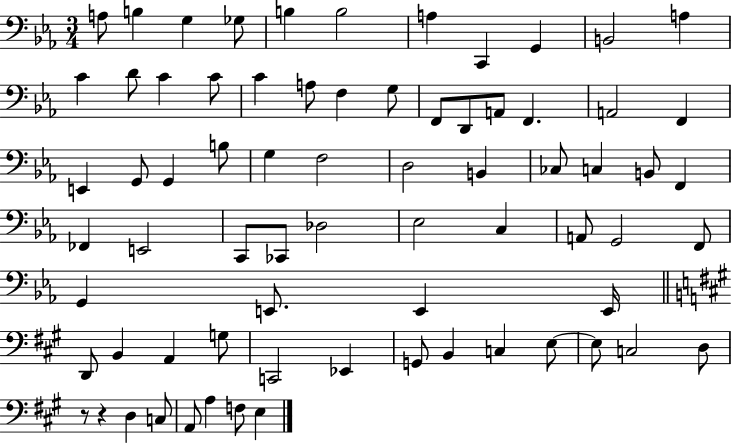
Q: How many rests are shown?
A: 2